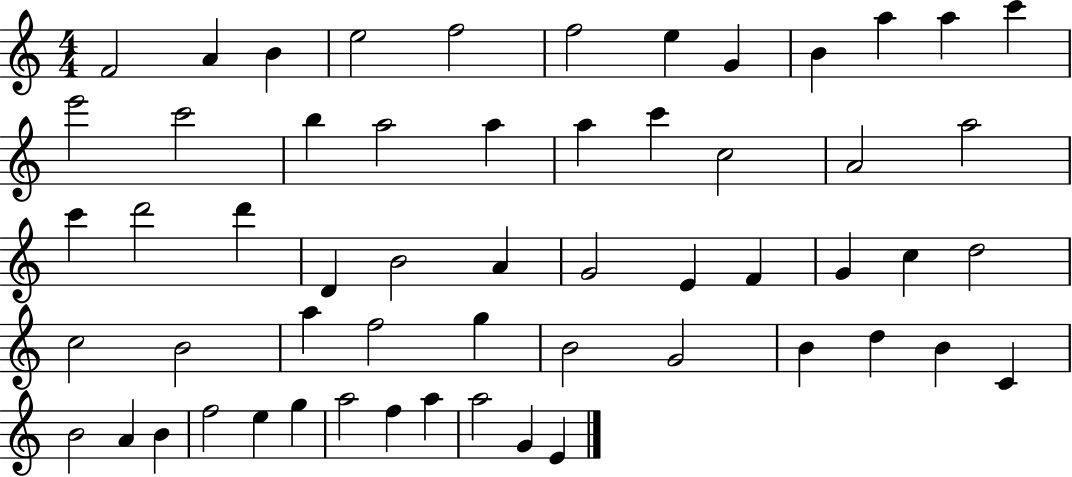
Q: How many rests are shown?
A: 0